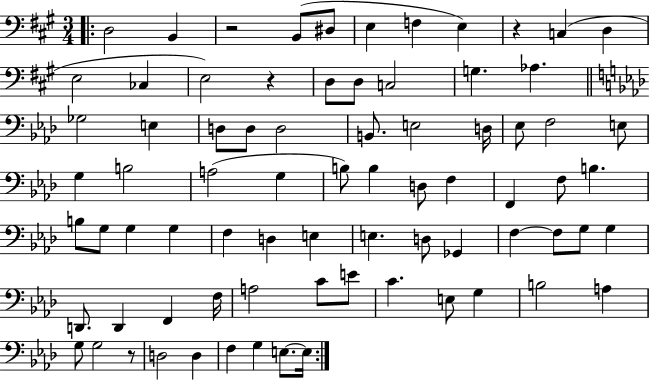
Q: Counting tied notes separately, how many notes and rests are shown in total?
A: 77